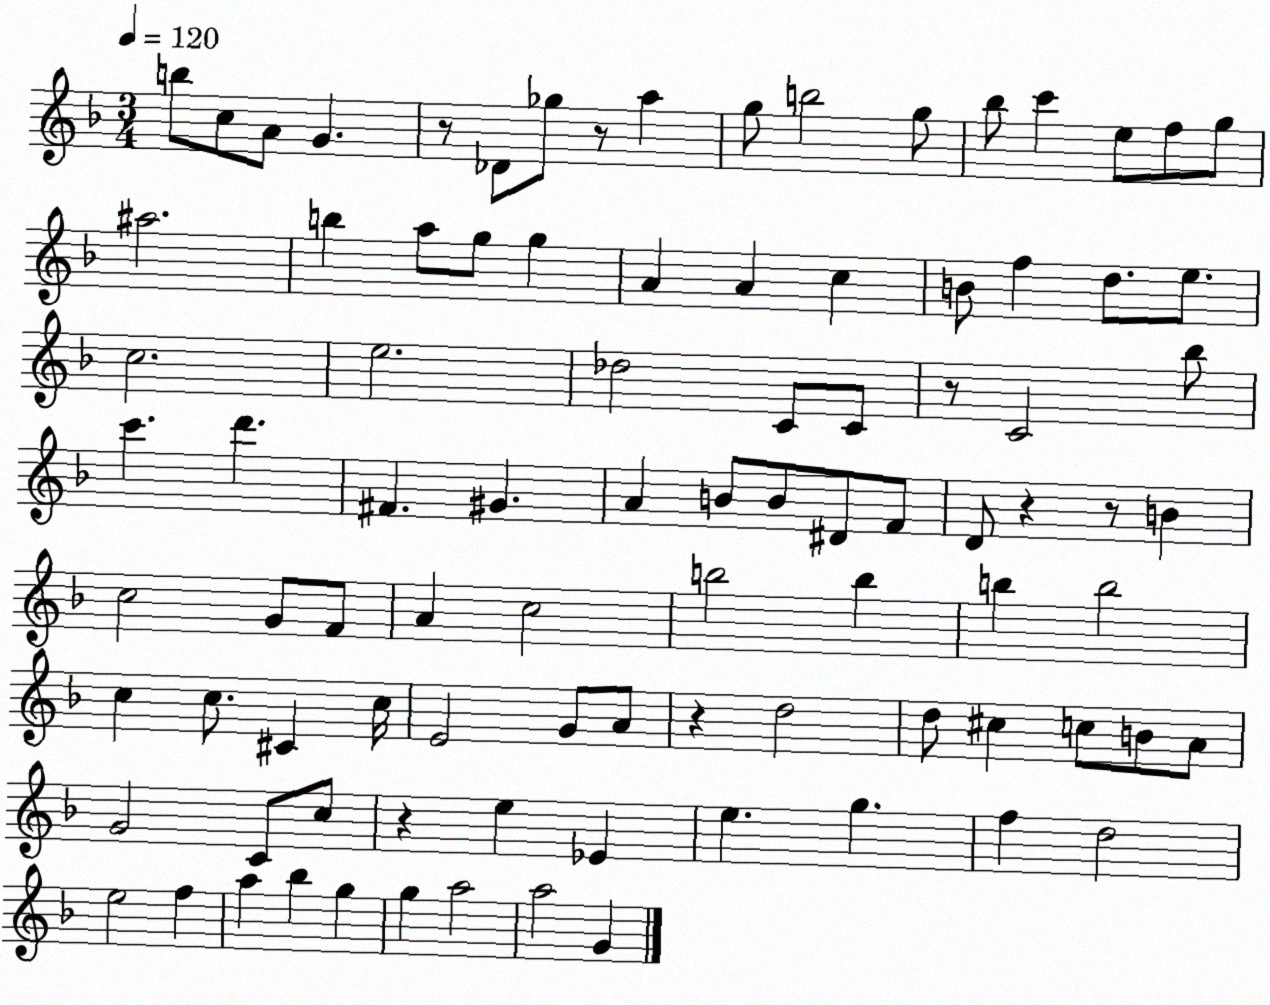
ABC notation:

X:1
T:
M:3/4
L:1/8
Q:1/4=120
K:F
=b c A G3 | z _D _g z a2 | g =b4 g | b c'2 e f g |
^a6 | =b2 a g g2 | A2 A2 c2 | =B f2 d3/2 e3/2 |
c6 | e6 | _d4 C C | z C4 b |
c'3 d'3 | ^F3 ^G3 | A2 =B =B ^D F | D z2 z =B2 |
c4 G F | A2 c4 | =b4 =b2 | =b2 =b4 |
c2 c3/2 ^C2 =c/2 | E4 G A | z2 d4 | d ^c2 =c =B A |
G4 C c | z2 e2 _E2 | e3 g3 | f2 d4 |
e4 f2 | a2 b2 g2 | g2 a4 | a4 G2 |]